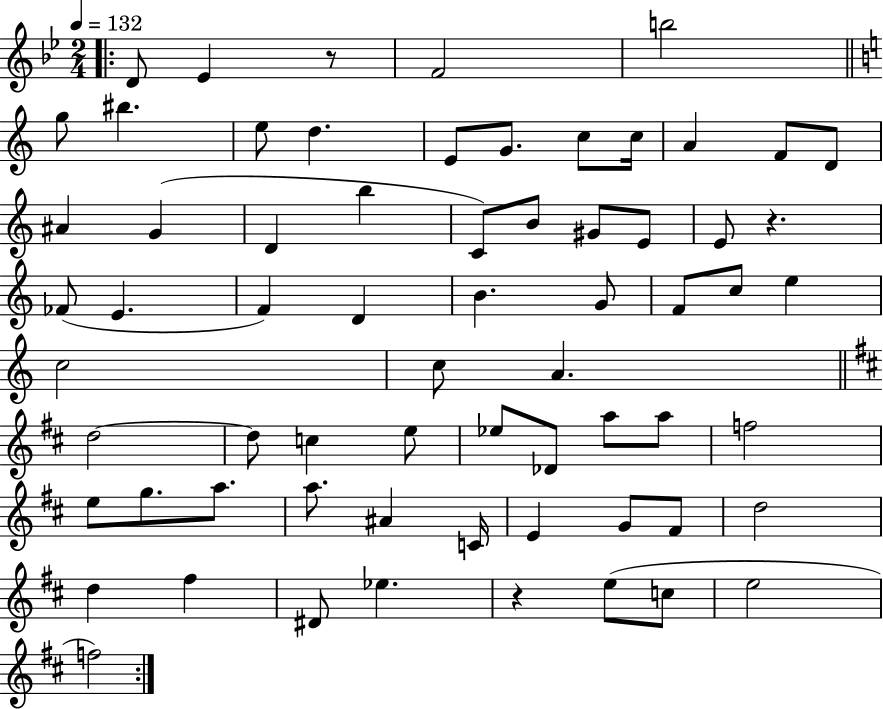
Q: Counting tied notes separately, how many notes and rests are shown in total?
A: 66